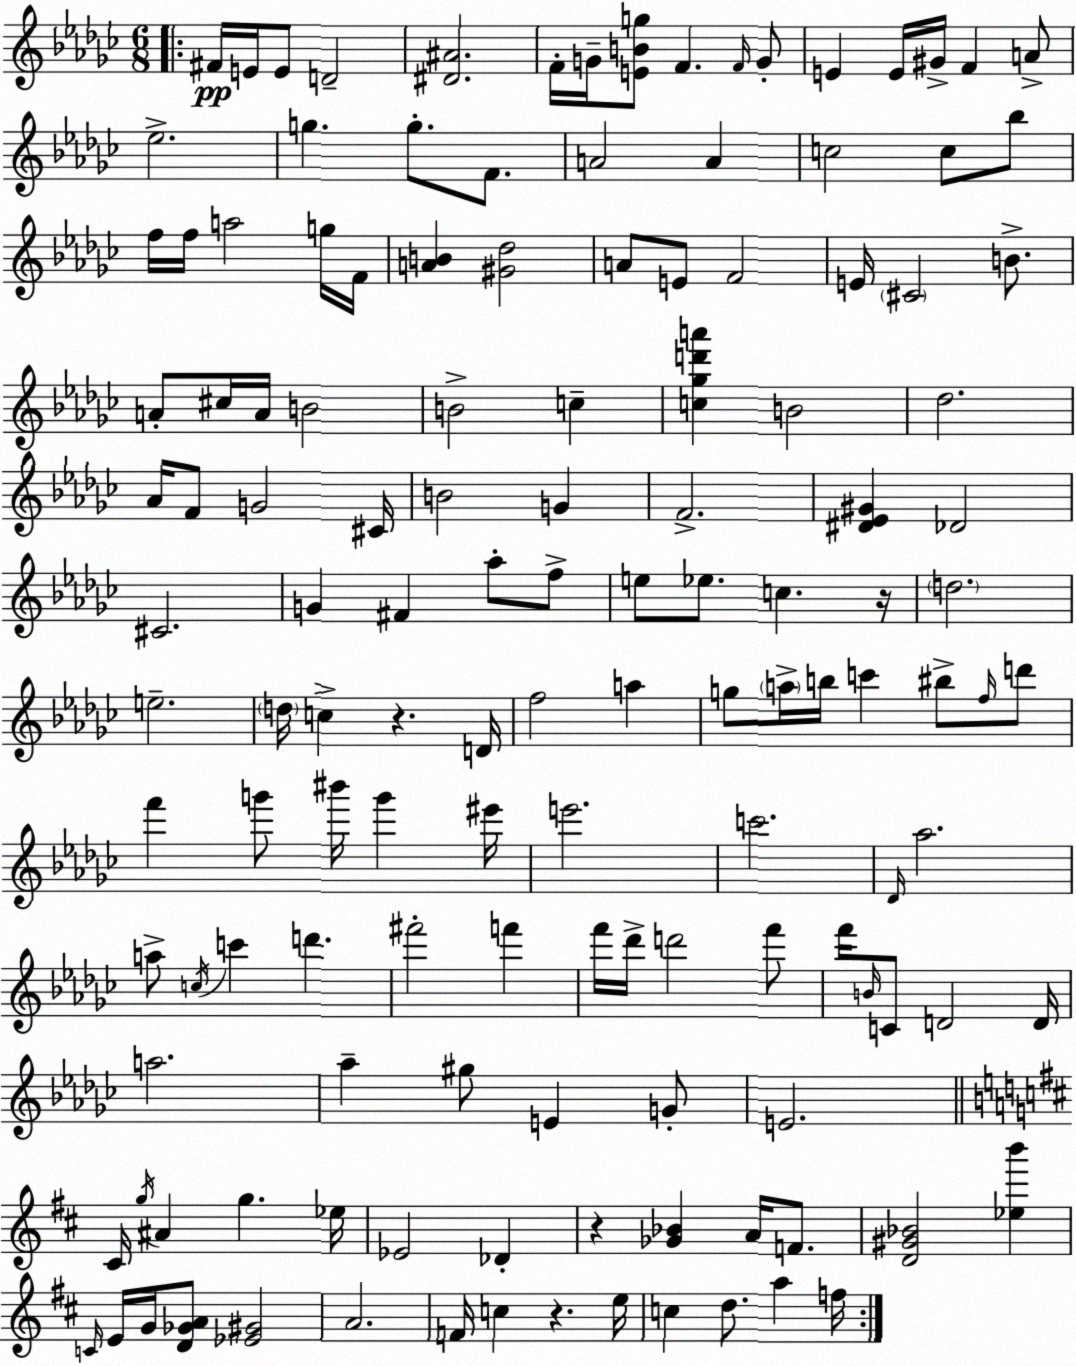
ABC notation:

X:1
T:
M:6/8
L:1/8
K:Ebm
|: !pp!^F/2 =E/2 =E !tenuto!=D4 | [^D^A]6 | .F/2 !tenuto!=G/2 [=E=B=g] F3 {F/2} .=G | =E2 =E/2 !accent!^G/2 F2 !accent!=A |
!accent!e6 | =g3 .=g3/2 F3/2 | =A4 =A2 | =c4 =c b |
f/2 f/2 =a4 =g/2 F/2 | [=A=B]2 [^Gd]4 | =A =E F4 | =E/2 ^C4 !accent!=B3/2 |
.=A ^c/2 =A/2 =B4 | !accent!=B4 !tenuto!=c2 | [=cg=d'=a']2 =B4 | d6 |
A/2 F =G4 ^C/2 | =B4 =G2 | !accent!F6 | [^DE^G]2 _D4 |
^C6 | =G2 ^F2 .a !accent!=f | =e _e3/2 =c3 z/2 | =d6 |
!tenuto!=e6 | =d/2 !accent!=c2 z3 =D/2 | f4 =a2 | =g !accent!=a/2 =b/2 =c'2 !accent!^b {f/2} =d' |
f'2 =g' ^b'/2 =g'2 ^e'/2 | =e'6 | =c'6 | {D/2} a6 |
!accent!=a {/=c/2} =c'2 =d'3 | .^f'4 =f'2 | f'/2 !accent!d'/2 =d'4 f' | f'/2 {=B/2} =C =D4 =D/2 |
=a6 | !tenuto!a2 ^g =E2 .=G | =E6 ||
K:D
C/2 {/g/2} ^A2 g3 _e/2 | _E4 ._D2 | z2 [_G_B]2 A/2 =F3/2 | [D^G_B]4 [_e=b']2 |
{=C/2} E/2 G/2 [D_GA] [_E^G]4 | A6 | =F/2 =c2 z3 e/2 | =c2 d3/2 a2 =f/2 :|